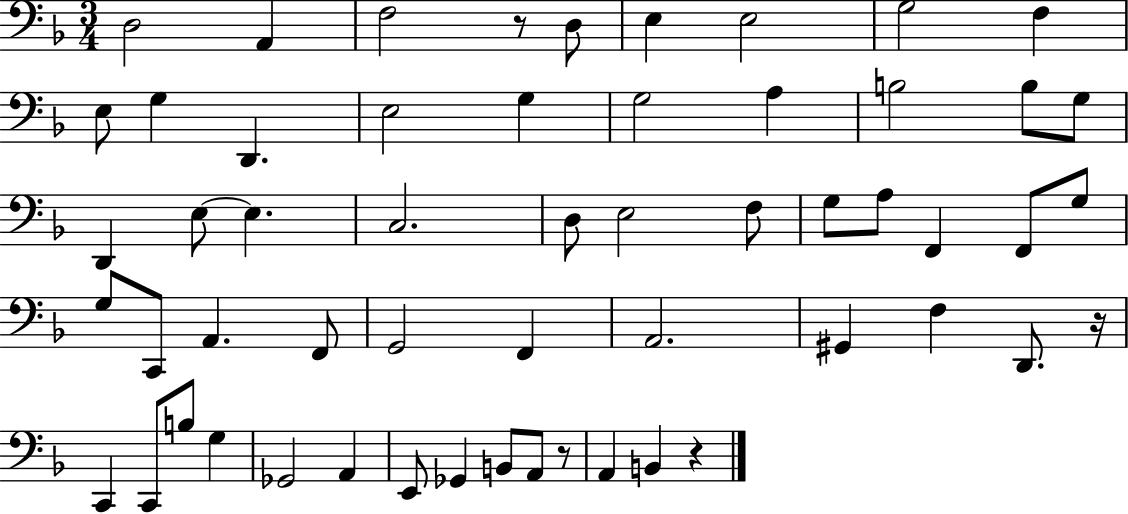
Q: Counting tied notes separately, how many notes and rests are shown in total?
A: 56